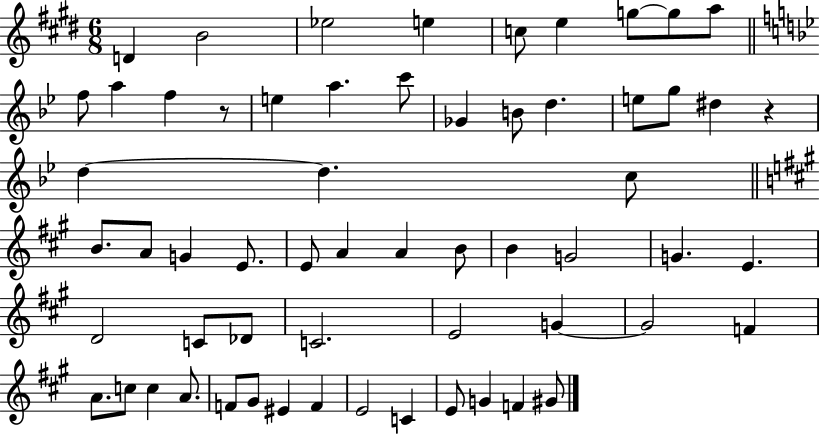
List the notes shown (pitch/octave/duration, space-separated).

D4/q B4/h Eb5/h E5/q C5/e E5/q G5/e G5/e A5/e F5/e A5/q F5/q R/e E5/q A5/q. C6/e Gb4/q B4/e D5/q. E5/e G5/e D#5/q R/q D5/q D5/q. C5/e B4/e. A4/e G4/q E4/e. E4/e A4/q A4/q B4/e B4/q G4/h G4/q. E4/q. D4/h C4/e Db4/e C4/h. E4/h G4/q G4/h F4/q A4/e. C5/e C5/q A4/e. F4/e G#4/e E#4/q F4/q E4/h C4/q E4/e G4/q F4/q G#4/e